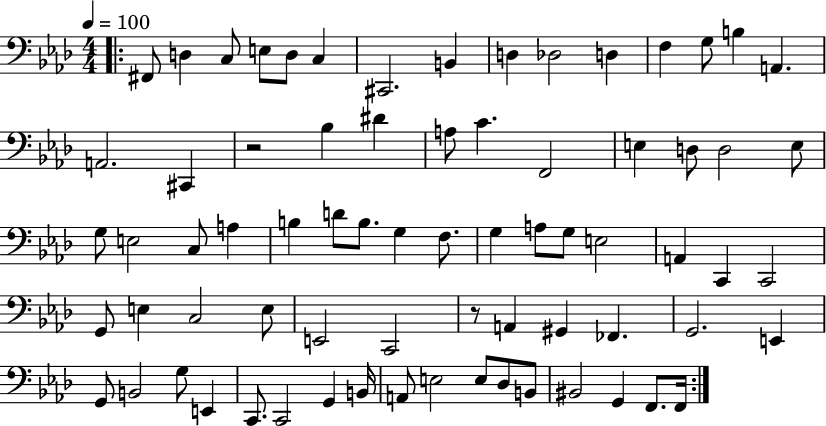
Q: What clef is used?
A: bass